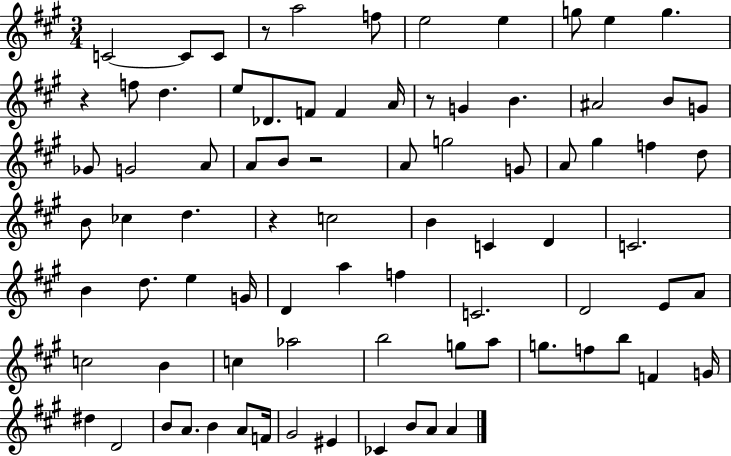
{
  \clef treble
  \numericTimeSignature
  \time 3/4
  \key a \major
  c'2~ c'8 c'8 | r8 a''2 f''8 | e''2 e''4 | g''8 e''4 g''4. | \break r4 f''8 d''4. | e''8 des'8. f'8 f'4 a'16 | r8 g'4 b'4. | ais'2 b'8 g'8 | \break ges'8 g'2 a'8 | a'8 b'8 r2 | a'8 g''2 g'8 | a'8 gis''4 f''4 d''8 | \break b'8 ces''4 d''4. | r4 c''2 | b'4 c'4 d'4 | c'2. | \break b'4 d''8. e''4 g'16 | d'4 a''4 f''4 | c'2. | d'2 e'8 a'8 | \break c''2 b'4 | c''4 aes''2 | b''2 g''8 a''8 | g''8. f''8 b''8 f'4 g'16 | \break dis''4 d'2 | b'8 a'8. b'4 a'8 f'16 | gis'2 eis'4 | ces'4 b'8 a'8 a'4 | \break \bar "|."
}